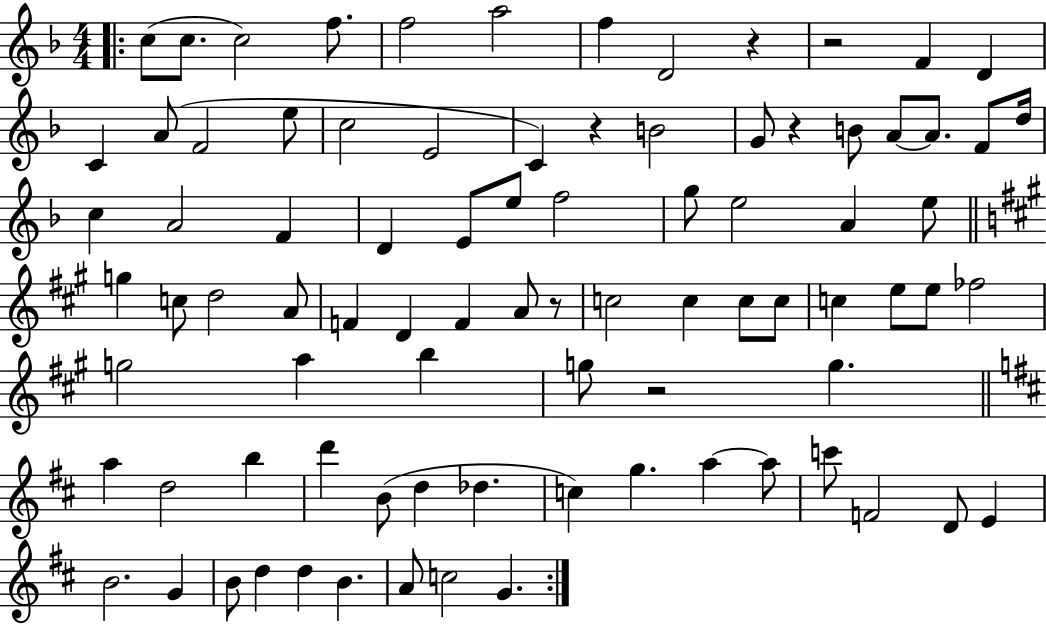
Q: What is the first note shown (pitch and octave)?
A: C5